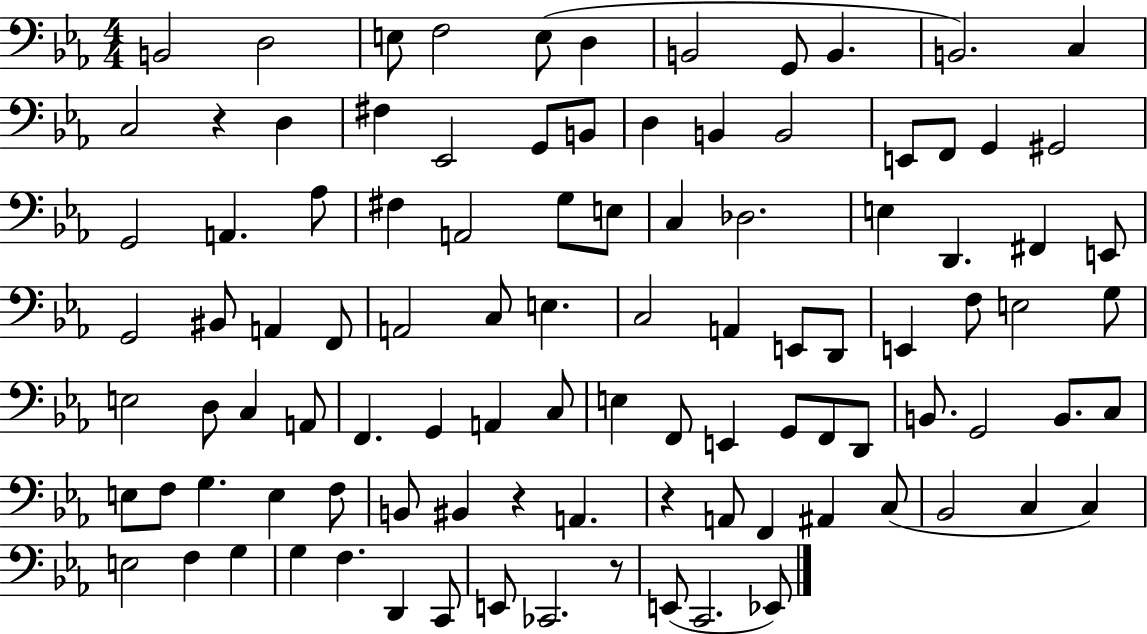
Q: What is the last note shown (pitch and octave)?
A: Eb2